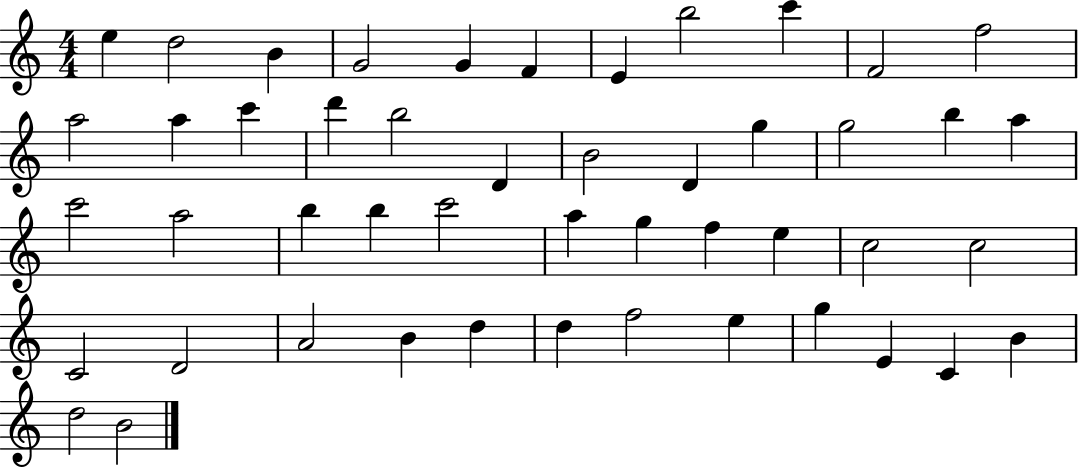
X:1
T:
M:4/4
L:1/8
K:C
e2 d4 B2 | G4 G2 F2 | E2 b4 c'2 | F4 f4 |
a4 a2 c'2 | d'2 b4 D2 | B4 D2 g2 | g4 b2 a2 |
c'4 a4 | b2 b2 c'4 | a2 g2 f2 e2 | c4 c4 |
C4 D4 | A4 B2 d2 | d2 f4 e2 | g2 E2 C2 B2 |
d4 B4 |]